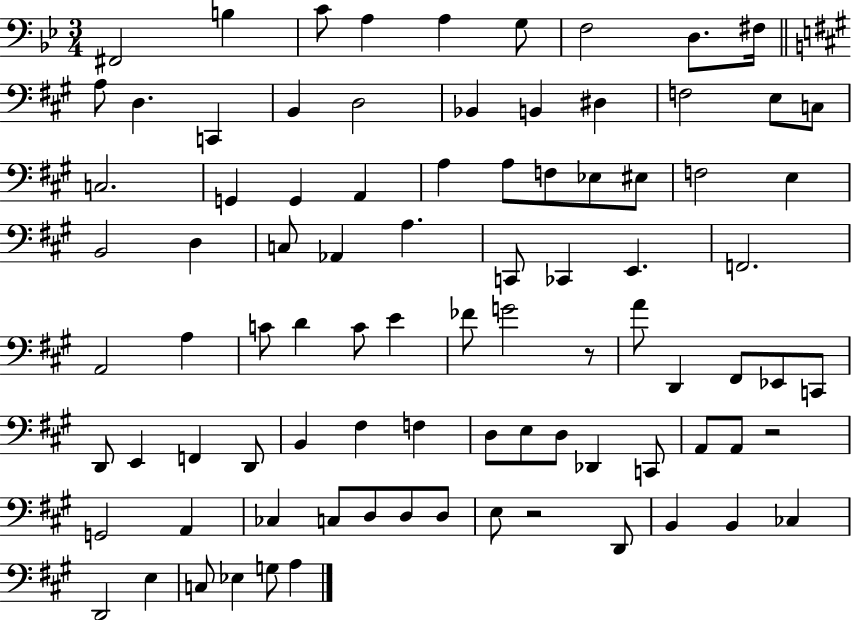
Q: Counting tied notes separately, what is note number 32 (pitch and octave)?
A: B2